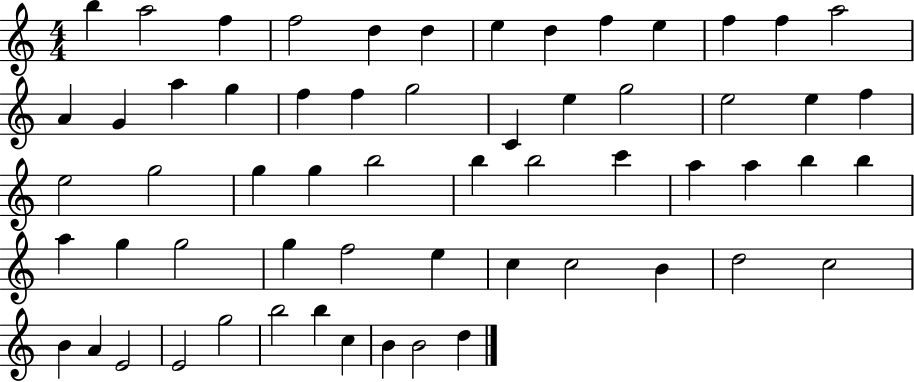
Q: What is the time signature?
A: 4/4